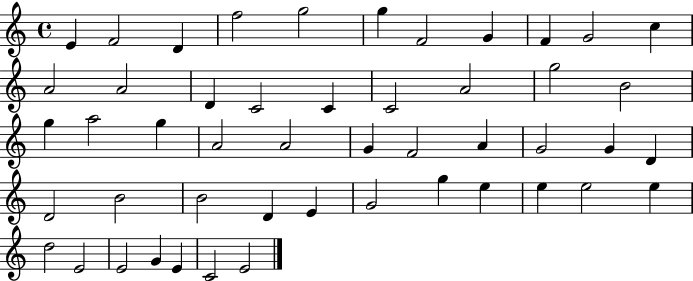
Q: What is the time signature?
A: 4/4